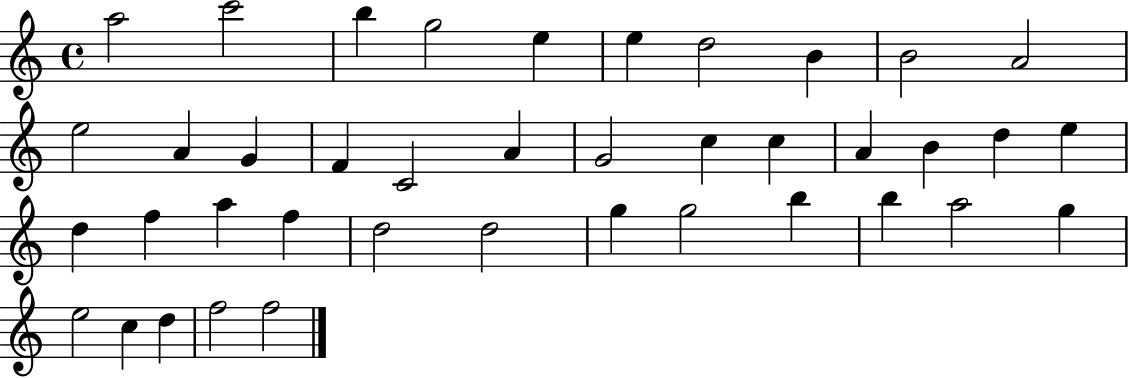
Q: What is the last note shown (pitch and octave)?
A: F5